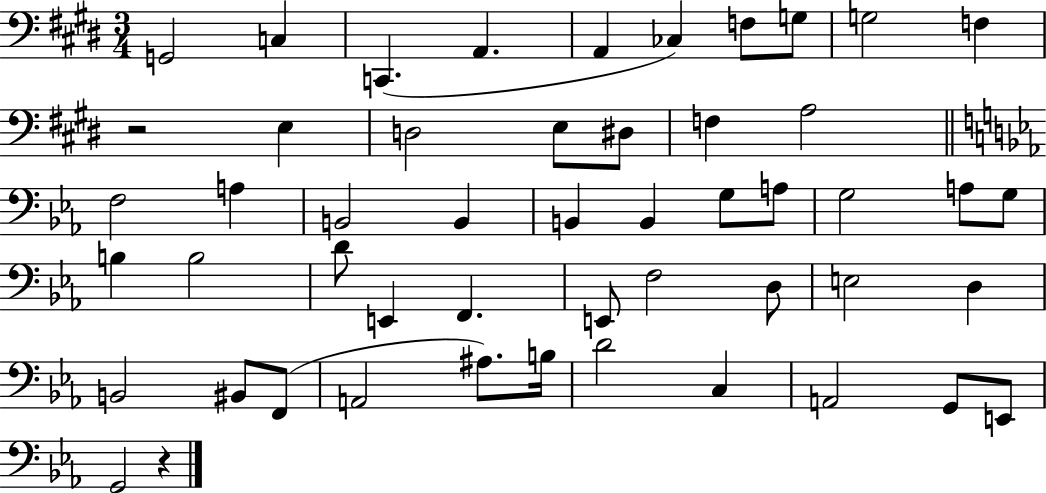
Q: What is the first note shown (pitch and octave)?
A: G2